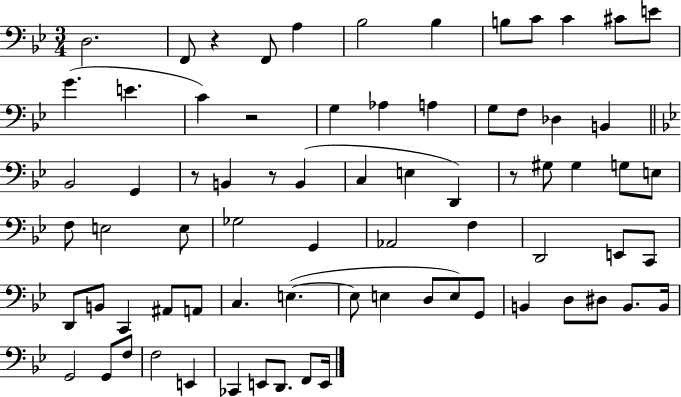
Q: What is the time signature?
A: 3/4